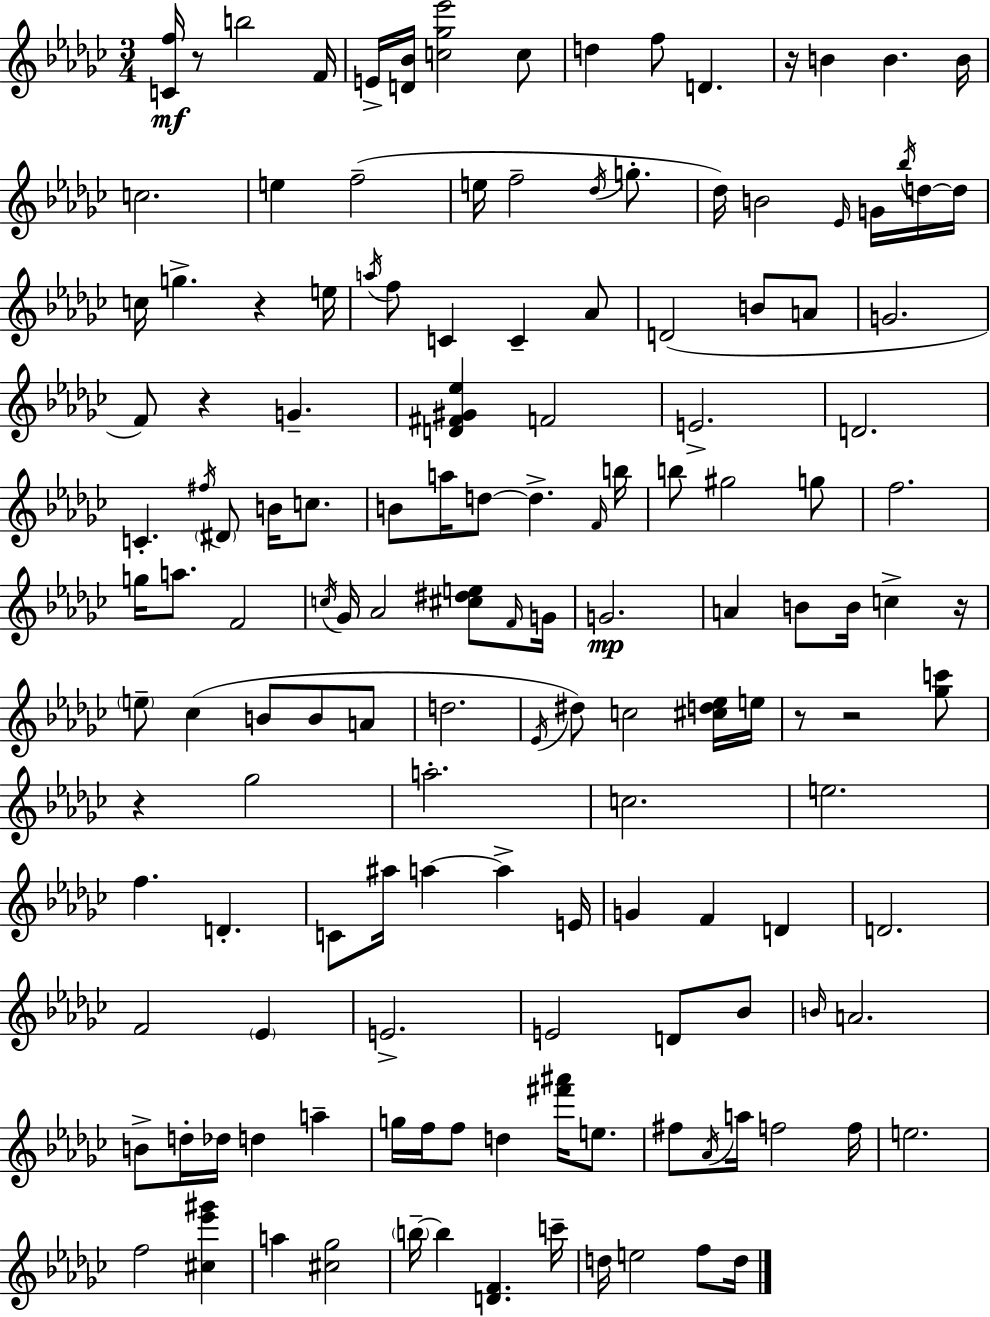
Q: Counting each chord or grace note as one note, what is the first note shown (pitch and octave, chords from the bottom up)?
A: [C4,F5]